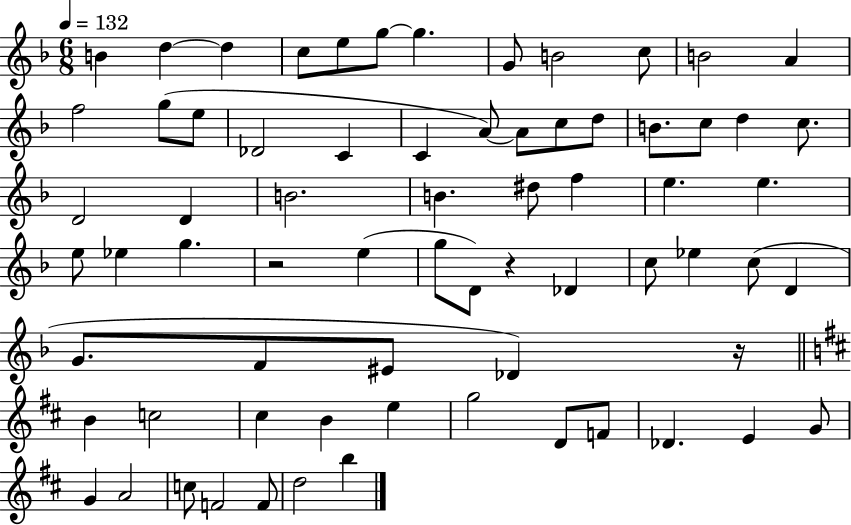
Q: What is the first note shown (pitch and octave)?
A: B4